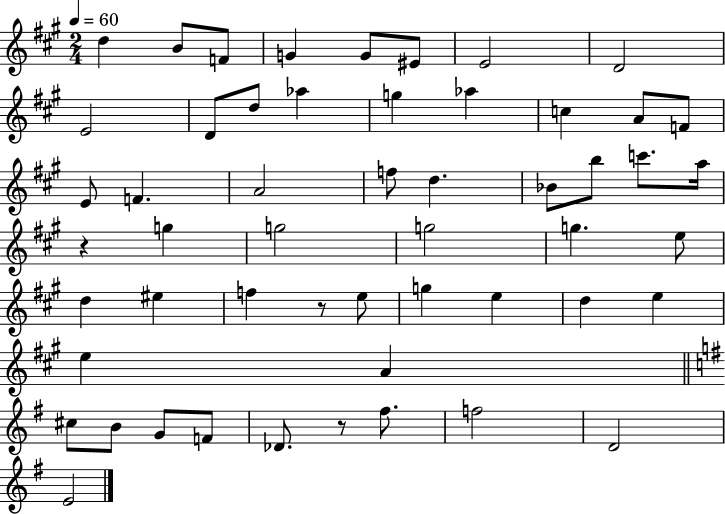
{
  \clef treble
  \numericTimeSignature
  \time 2/4
  \key a \major
  \tempo 4 = 60
  d''4 b'8 f'8 | g'4 g'8 eis'8 | e'2 | d'2 | \break e'2 | d'8 d''8 aes''4 | g''4 aes''4 | c''4 a'8 f'8 | \break e'8 f'4. | a'2 | f''8 d''4. | bes'8 b''8 c'''8. a''16 | \break r4 g''4 | g''2 | g''2 | g''4. e''8 | \break d''4 eis''4 | f''4 r8 e''8 | g''4 e''4 | d''4 e''4 | \break e''4 a'4 | \bar "||" \break \key e \minor cis''8 b'8 g'8 f'8 | des'8. r8 fis''8. | f''2 | d'2 | \break e'2 | \bar "|."
}